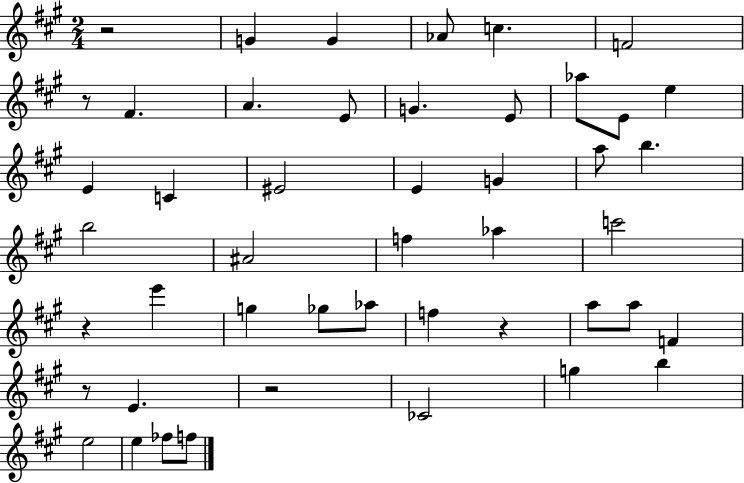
X:1
T:
M:2/4
L:1/8
K:A
z4 | =G2 =G2 | _A =c3 | =F4 |
z F3 | A3 E | =G3 E | _a E e2 |
E2 =C2 | ^E4 | E2 =G2 | a b3 |
b4 | ^A4 | =f2 _a2 | =c'4 |
z2 e'2 | =g2 _g _a | =f2 z2 | a a =F2 |
z E3 | z4 | _C4 | =g2 b2 |
e4 | e2 _f =f |]